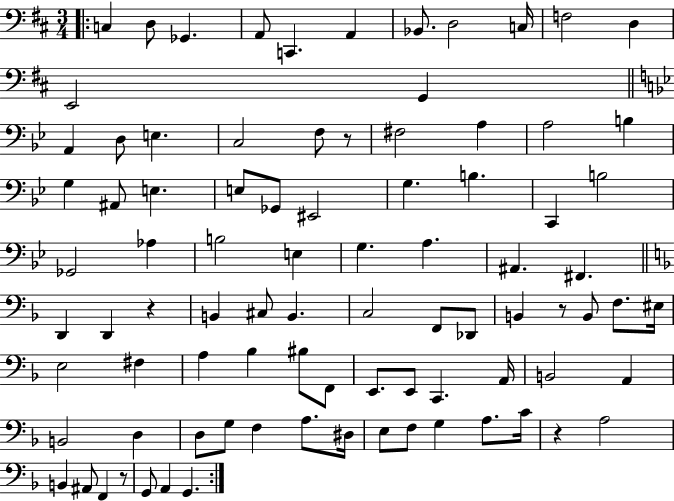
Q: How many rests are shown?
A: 5